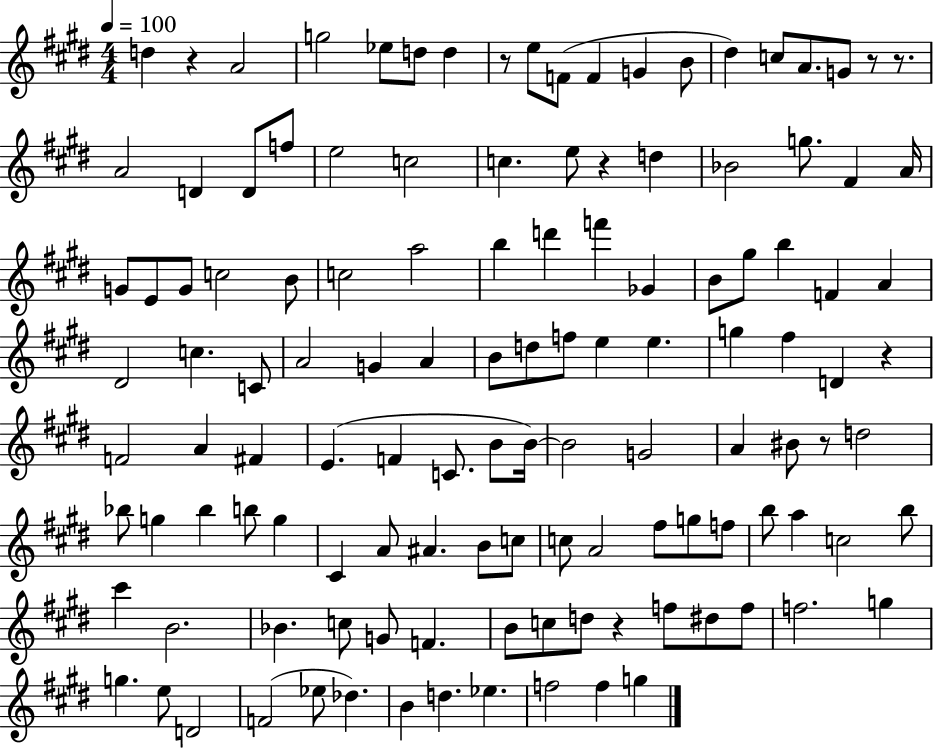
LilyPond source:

{
  \clef treble
  \numericTimeSignature
  \time 4/4
  \key e \major
  \tempo 4 = 100
  d''4 r4 a'2 | g''2 ees''8 d''8 d''4 | r8 e''8 f'8( f'4 g'4 b'8 | dis''4) c''8 a'8. g'8 r8 r8. | \break a'2 d'4 d'8 f''8 | e''2 c''2 | c''4. e''8 r4 d''4 | bes'2 g''8. fis'4 a'16 | \break g'8 e'8 g'8 c''2 b'8 | c''2 a''2 | b''4 d'''4 f'''4 ges'4 | b'8 gis''8 b''4 f'4 a'4 | \break dis'2 c''4. c'8 | a'2 g'4 a'4 | b'8 d''8 f''8 e''4 e''4. | g''4 fis''4 d'4 r4 | \break f'2 a'4 fis'4 | e'4.( f'4 c'8. b'8 b'16~) | b'2 g'2 | a'4 bis'8 r8 d''2 | \break bes''8 g''4 bes''4 b''8 g''4 | cis'4 a'8 ais'4. b'8 c''8 | c''8 a'2 fis''8 g''8 f''8 | b''8 a''4 c''2 b''8 | \break cis'''4 b'2. | bes'4. c''8 g'8 f'4. | b'8 c''8 d''8 r4 f''8 dis''8 f''8 | f''2. g''4 | \break g''4. e''8 d'2 | f'2( ees''8 des''4.) | b'4 d''4. ees''4. | f''2 f''4 g''4 | \break \bar "|."
}